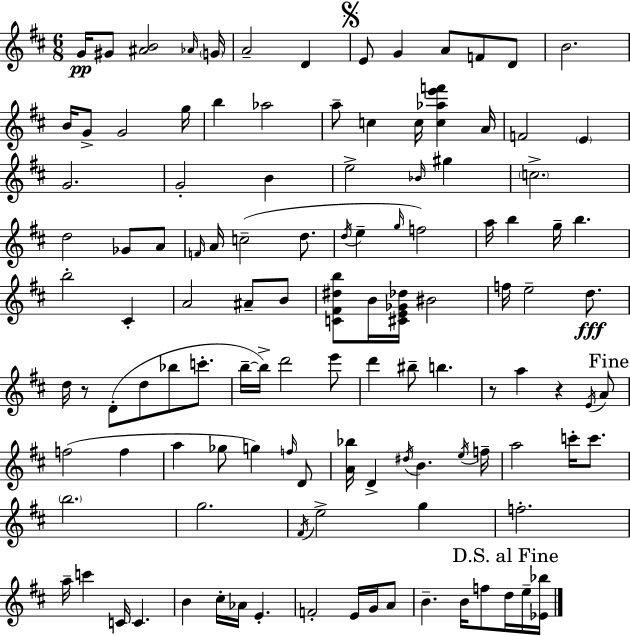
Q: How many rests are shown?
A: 3